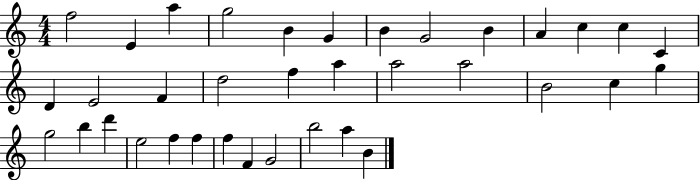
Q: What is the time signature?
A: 4/4